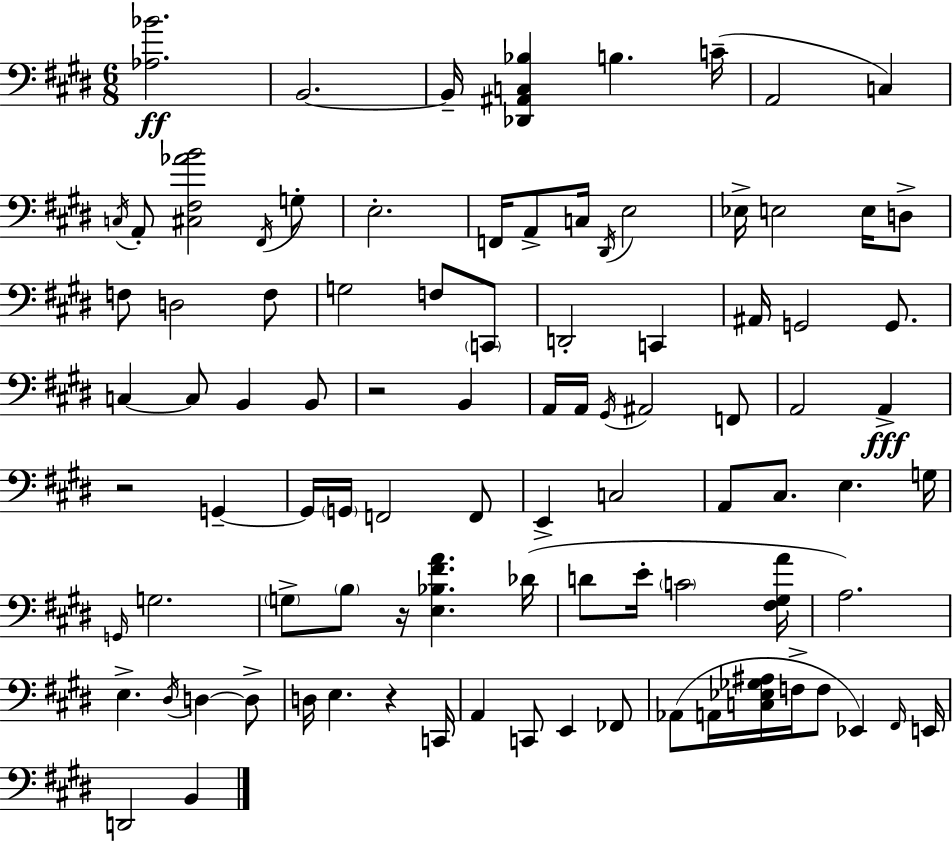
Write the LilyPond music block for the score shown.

{
  \clef bass
  \numericTimeSignature
  \time 6/8
  \key e \major
  <aes bes'>2.\ff | b,2.~ | b,16-- <des, ais, c bes>4 b4. c'16--( | a,2 c4) | \break \acciaccatura { c16 } a,8-. <cis fis aes' b'>2 \acciaccatura { fis,16 } g8-. | e2.-. | f,16 a,8-> c16 \acciaccatura { dis,16 } e2 | ees16-> e2 e16 d8-> | \break f8 d2 f8 | g2 f8 \parenthesize c,8 | d,2-. c,4 | ais,16 g,2 g,8. | \break c4~ c8 b,4 b,8 | r2 b,4 | a,16 a,16 \acciaccatura { gis,16 } ais,2 f,8 | a,2 a,4->\fff | \break r2 g,4--~ | g,16 \parenthesize g,16 f,2 f,8 | e,4-> c2 | a,8 cis8. e4. g16 | \break \grace { g,16 } g2. | \parenthesize g8-> \parenthesize b8 r16 <e bes fis' a'>4. des'16( | d'8 e'16-. \parenthesize c'2 <fis gis a'>16 | a2.) | \break e4.-> \acciaccatura { dis16 } d4~ d8-> | d16 e4. r4 c,16 | a,4 c,8 e,4 fes,8 | aes,8( a,16 <c ees ges ais>16 f16-> f8 ees,4) \grace { fis,16 } e,16 | \break d,2 b,4 | \bar "|."
}